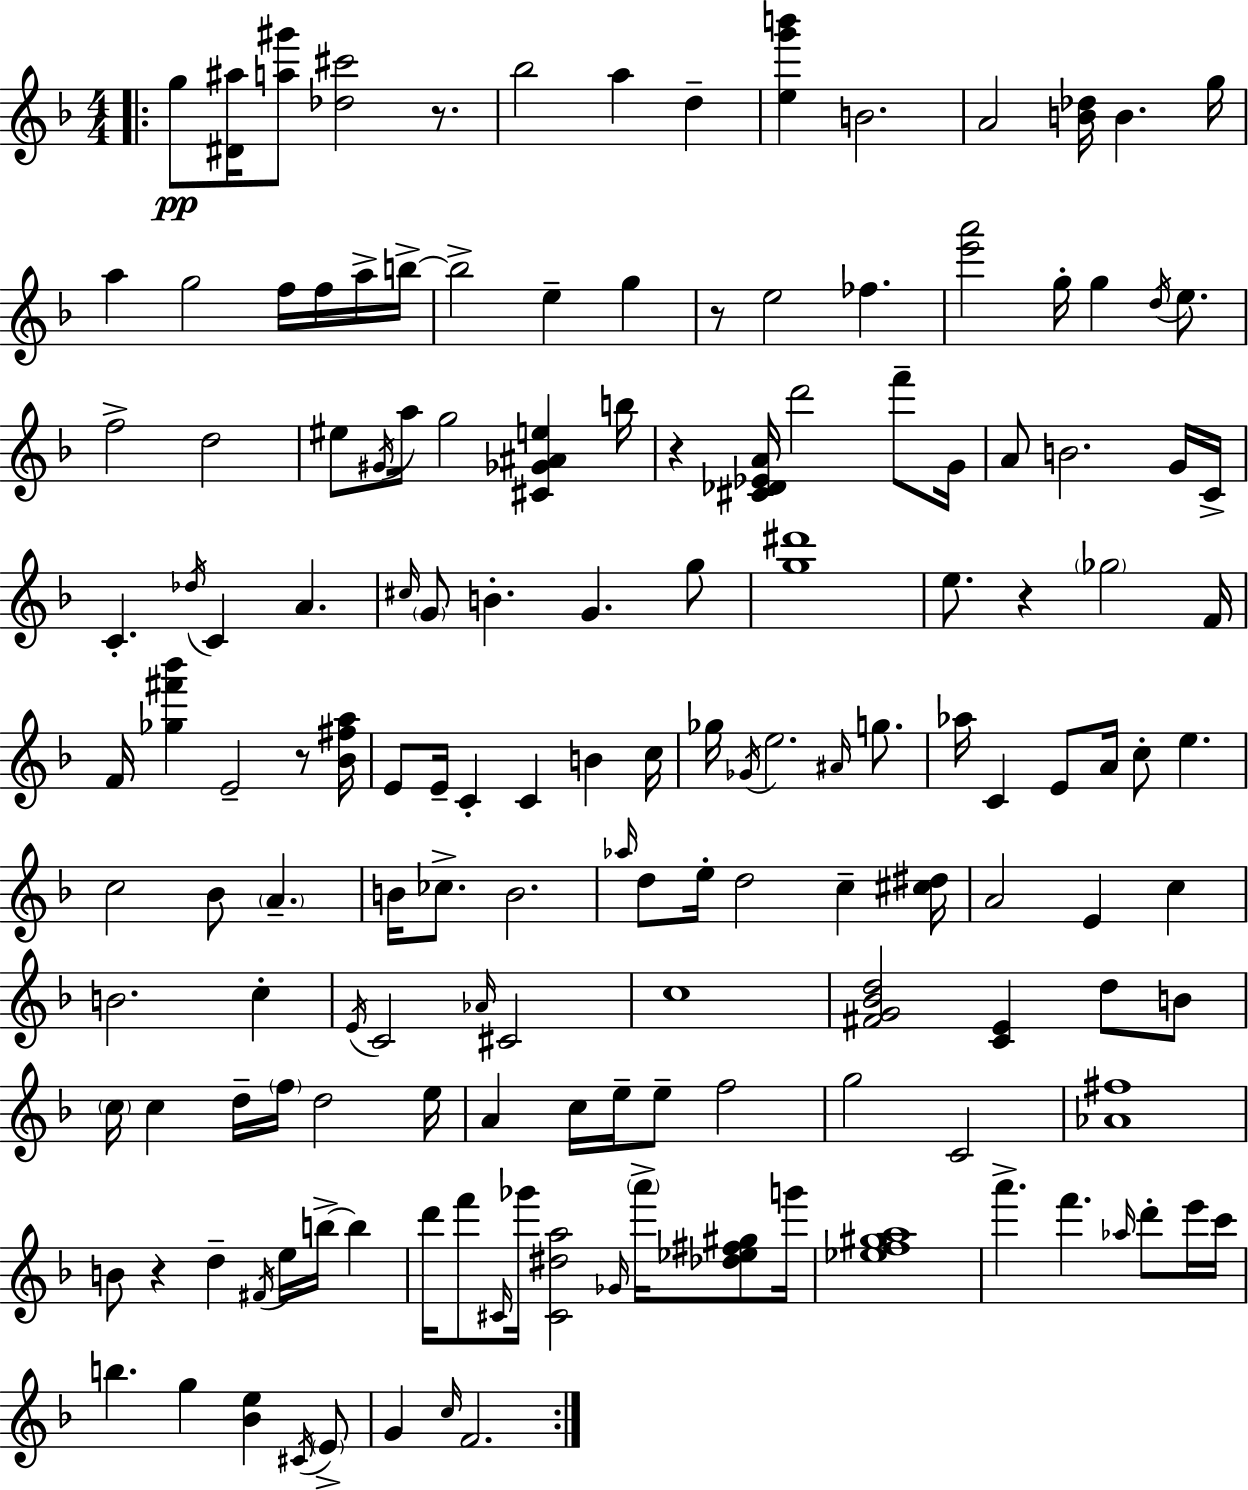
{
  \clef treble
  \numericTimeSignature
  \time 4/4
  \key d \minor
  \repeat volta 2 { \bar ".|:" g''8\pp <dis' ais''>16 <a'' gis'''>8 <des'' cis'''>2 r8. | bes''2 a''4 d''4-- | <e'' g''' b'''>4 b'2. | a'2 <b' des''>16 b'4. g''16 | \break a''4 g''2 f''16 f''16 a''16-> b''16->~ | b''2-> e''4-- g''4 | r8 e''2 fes''4. | <e''' a'''>2 g''16-. g''4 \acciaccatura { d''16 } e''8. | \break f''2-> d''2 | eis''8 \acciaccatura { gis'16 } a''16 g''2 <cis' ges' ais' e''>4 b''16 | r4 <cis' des' ees' a'>16 d'''2 f'''8-- g'16 | a'8 b'2. g'16 c'16-> | \break c'4.-. \acciaccatura { des''16 } c'4 a'4. | \grace { cis''16 } \parenthesize g'8 b'4.-. g'4. g''8 | <g'' dis'''>1 | e''8. r4 \parenthesize ges''2 f'16 | \break f'16 <ges'' fis''' bes'''>4 e'2-- r8 <bes' fis'' a''>16 | e'8 e'16-- c'4-. c'4 b'4 c''16 | ges''16 \acciaccatura { ges'16 } e''2. \grace { ais'16 } g''8. | aes''16 c'4 e'8 a'16 c''8-. e''4. | \break c''2 bes'8 \parenthesize a'4.-- | b'16 ces''8.-> b'2. | \grace { aes''16 } d''8 e''16-. d''2 c''4-- <cis'' dis''>16 | a'2 e'4 c''4 | \break b'2. c''4-. | \acciaccatura { e'16 } c'2 \grace { aes'16 } cis'2 | c''1 | <fis' g' bes' d''>2 <c' e'>4 d''8 b'8 | \break \parenthesize c''16 c''4 d''16-- \parenthesize f''16 d''2 e''16 | a'4 c''16 e''16-- e''8-- f''2 | g''2 c'2 | <aes' fis''>1 | \break b'8 r4 d''4-- \acciaccatura { fis'16 } e''16 b''16->~ b''4 | d'''16 f'''8 \grace { cis'16 } ges'''16 <cis' dis'' a''>2 \grace { ges'16 } \parenthesize a'''16-> <des'' ees'' fis'' gis''>8 g'''16 | <ees'' f'' gis'' a''>1 | a'''4.-> f'''4. \grace { aes''16 } d'''8-. e'''16 c'''16 | \break b''4. g''4 <bes' e''>4 \acciaccatura { cis'16 } \parenthesize e'8-> | g'4 \grace { c''16 } f'2. | }
}